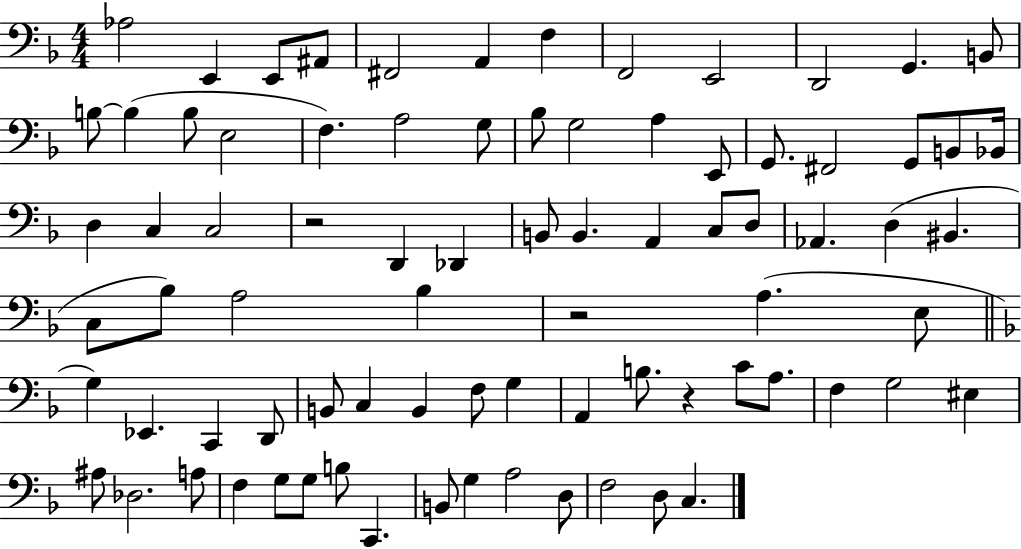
X:1
T:
M:4/4
L:1/8
K:F clef=bass
_A,4 E,,2 E,, ^A,, | ^F,,4 A,,2 =F,2 | F,,4 E,,4 | D,,4 G,,3 =B,, |
=B,- (=B,2 =B, E,4 | F,3) A,4 G, | B, G,4 A,2 E,, | G,,3/2 ^F,,4 G,, =B,, _B,,/2 |
D,2 C,2 C,4 | z4 D,,2 _D,,2 | =B,, =B,,3 A,,2 C, D, | _A,,3 (D,2 ^B,,3 |
C, B,) A,4 B,2 | z4 (A,3 E, ||
K:Dm clef=bass
G,2) _E,,3 C,,2 D,, | =B,, C,2 =B,,2 F, G,2 | A,,2 =B,3/2 z2 C A,3/2 | F,2 G,4 ^E,2 |
^A, _D,6 =A, | F,2 G, G, =B, C,,3 | =B,, G,2 A,4 D, | F,4 D, C,3 |]